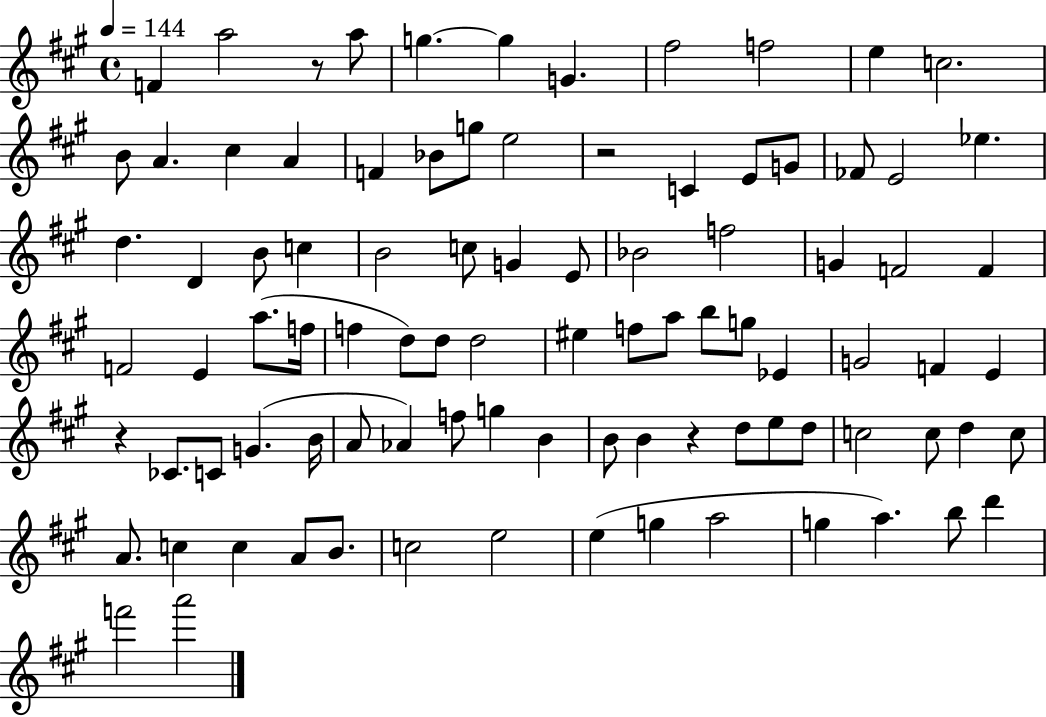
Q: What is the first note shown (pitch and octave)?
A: F4